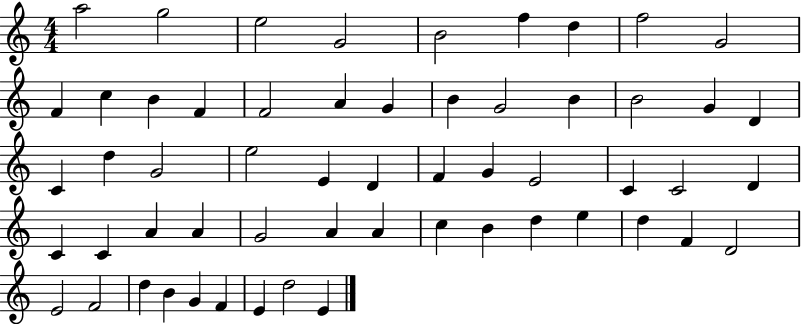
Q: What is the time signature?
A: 4/4